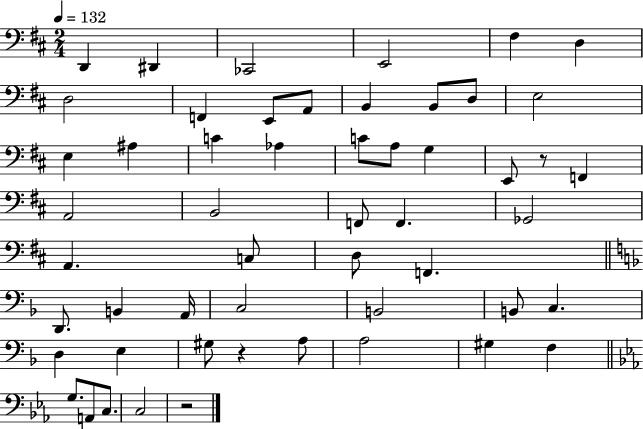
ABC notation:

X:1
T:
M:2/4
L:1/8
Q:1/4=132
K:D clef=bass
D,,2 ^D,,2 | _C,,4 | E,,4 | F,2 D,2 |
D,4 | =F,,2 E,, A,, | B,,2 B,, D, | E,4 |
E,2 ^A,2 | =C2 _A,2 | =C A, G,2 | E,, z =F,,2 |
A,,4 | B,,4 | =F,, =F,,3 | _G,,4 |
A,,3 =C, | D, =F,,3 ||
K:Dm clef=bass
D,,3/2 =B,,2 A,,/2 | C,4 | =B,,4 | =B,, C,3 |
D,2 E,2 | ^G, z2 A, | A,4 | ^G,2 F,2 ||
K:Cm clef=bass
G,3/2 =A,, C,3/2 | C,4 | z4 |]